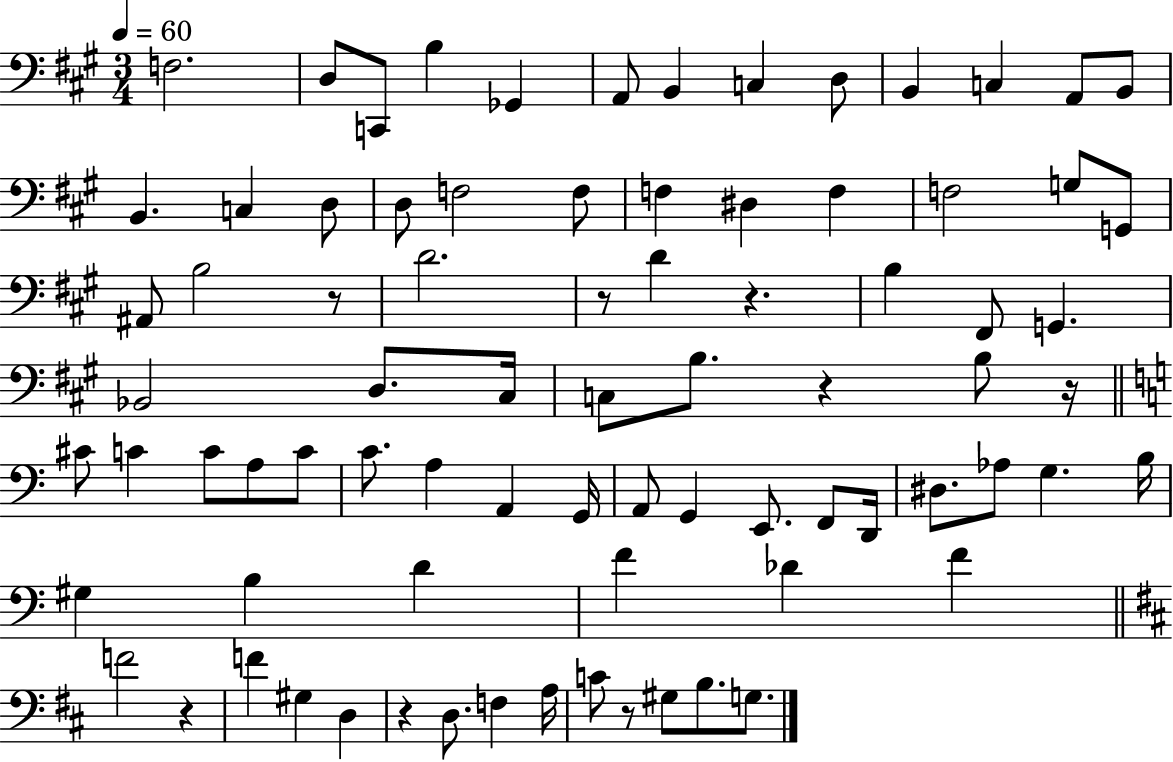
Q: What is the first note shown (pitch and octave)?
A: F3